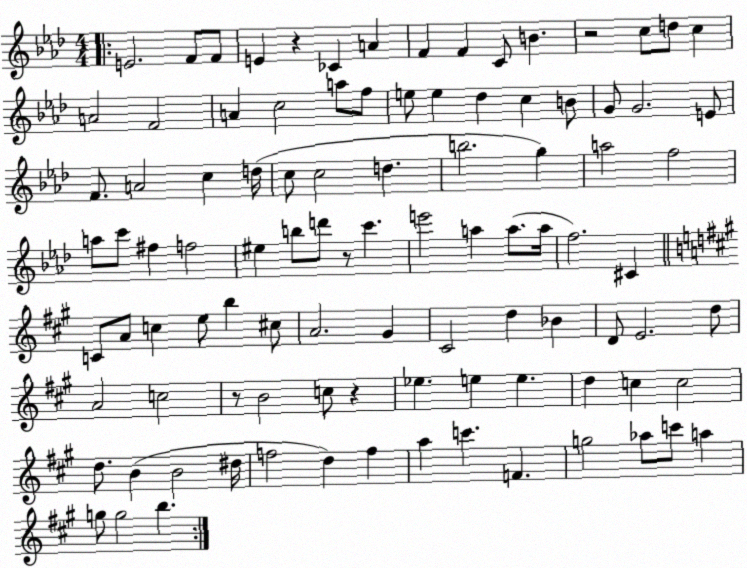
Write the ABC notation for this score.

X:1
T:
M:4/4
L:1/8
K:Ab
|: =E6 F F | =E2 z2 _C2 =A2 | F2 F2 C =B3 | z4 c =d c2 |
=A4 F4 | =A2 c4 =a f | =e =e2 d2 c2 =B | G G6 =E |
F3/2 =A4 c2 (=d/2 | c c4 =d3 | =b6 g2) | =a4 f4 |
=a c' ^f2 =f4 | ^e2 =b =d' z c'3 | =e'4 =a2 (=a3/2 =a/2 | f6) ^C2 ||
K:A
=C A =c2 e b2 ^c | A6 G2 | C4 d2 _B2 | D E6 d |
A4 =c4 | z B4 =c z2 | _e3 =e2 =e3 | d2 =c2 =c4 |
d3/2 (B2 B4 ^d/2 | =f4 d2) =f2 | a2 =c'3 =F3 | =g4 _a =c' =a2 |
=g =g4 b3 :|